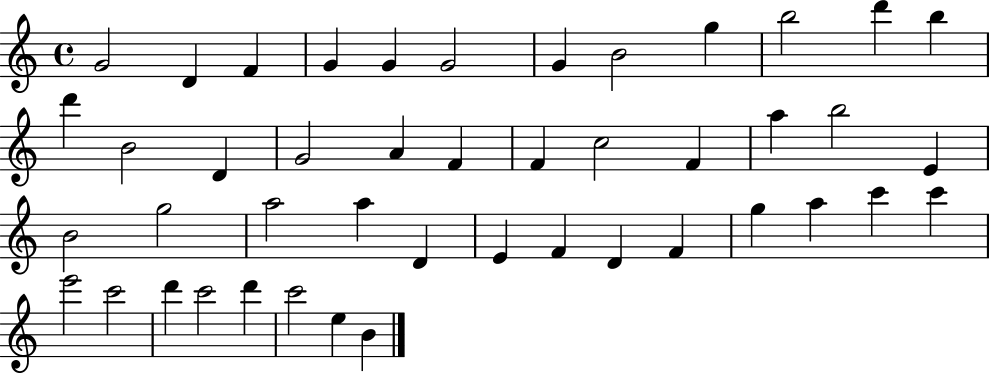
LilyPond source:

{
  \clef treble
  \time 4/4
  \defaultTimeSignature
  \key c \major
  g'2 d'4 f'4 | g'4 g'4 g'2 | g'4 b'2 g''4 | b''2 d'''4 b''4 | \break d'''4 b'2 d'4 | g'2 a'4 f'4 | f'4 c''2 f'4 | a''4 b''2 e'4 | \break b'2 g''2 | a''2 a''4 d'4 | e'4 f'4 d'4 f'4 | g''4 a''4 c'''4 c'''4 | \break e'''2 c'''2 | d'''4 c'''2 d'''4 | c'''2 e''4 b'4 | \bar "|."
}